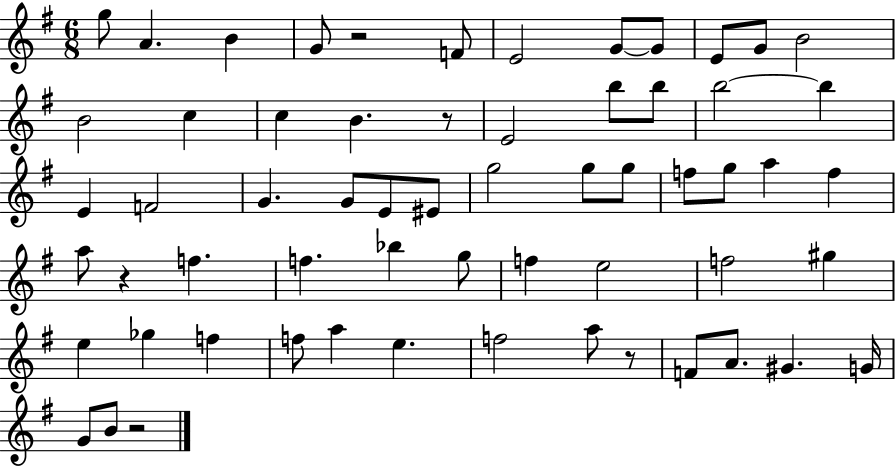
{
  \clef treble
  \numericTimeSignature
  \time 6/8
  \key g \major
  g''8 a'4. b'4 | g'8 r2 f'8 | e'2 g'8~ g'8 | e'8 g'8 b'2 | \break b'2 c''4 | c''4 b'4. r8 | e'2 b''8 b''8 | b''2~ b''4 | \break e'4 f'2 | g'4. g'8 e'8 eis'8 | g''2 g''8 g''8 | f''8 g''8 a''4 f''4 | \break a''8 r4 f''4. | f''4. bes''4 g''8 | f''4 e''2 | f''2 gis''4 | \break e''4 ges''4 f''4 | f''8 a''4 e''4. | f''2 a''8 r8 | f'8 a'8. gis'4. g'16 | \break g'8 b'8 r2 | \bar "|."
}